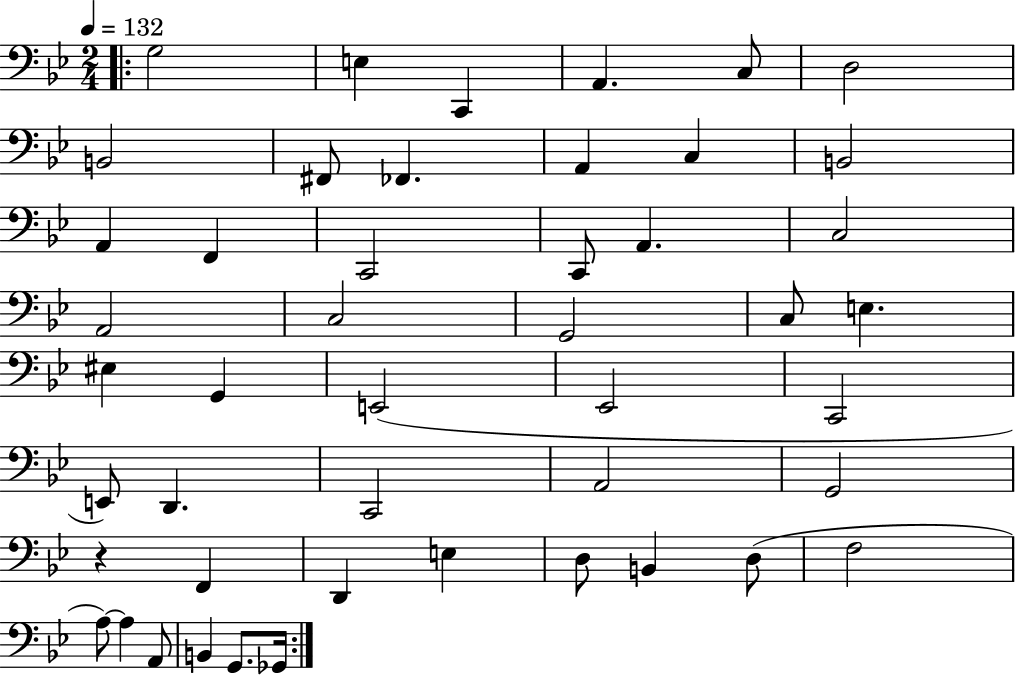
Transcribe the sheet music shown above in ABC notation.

X:1
T:
M:2/4
L:1/8
Q:1/4=132
K:Bb clef=bass
|: G,4 | =E,2 C,,2 | A,,3 C, | D,4 |
=B,,4 | ^F,, _F,,3 | A,,2 C,2 | =B,,4 |
A,,2 F,,2 | C,,4 | C,, A,,3 | C,4 |
A,,4 | C,4 | G,,4 | C, =E,3 |
^E,2 G,,2 | (=E,,4 | E,,4 | C,,4 |
=E,,) D,,3 | C,,4 | A,,4 | G,,4 |
z2 F,,2 | D,,2 =E,2 | D, =B,,2 (D, | F,4 |
A,-) A,2 A,, | =B,,2 G,,3/2 _G,,/2 :|